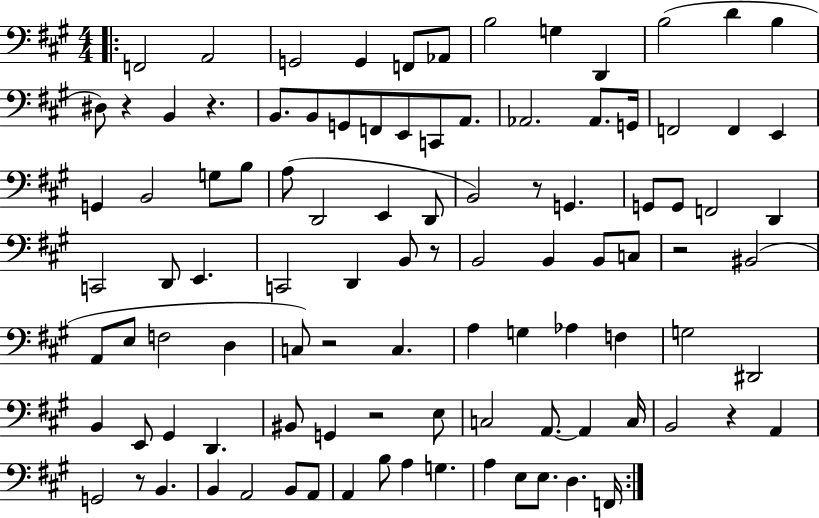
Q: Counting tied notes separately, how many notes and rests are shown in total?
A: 101